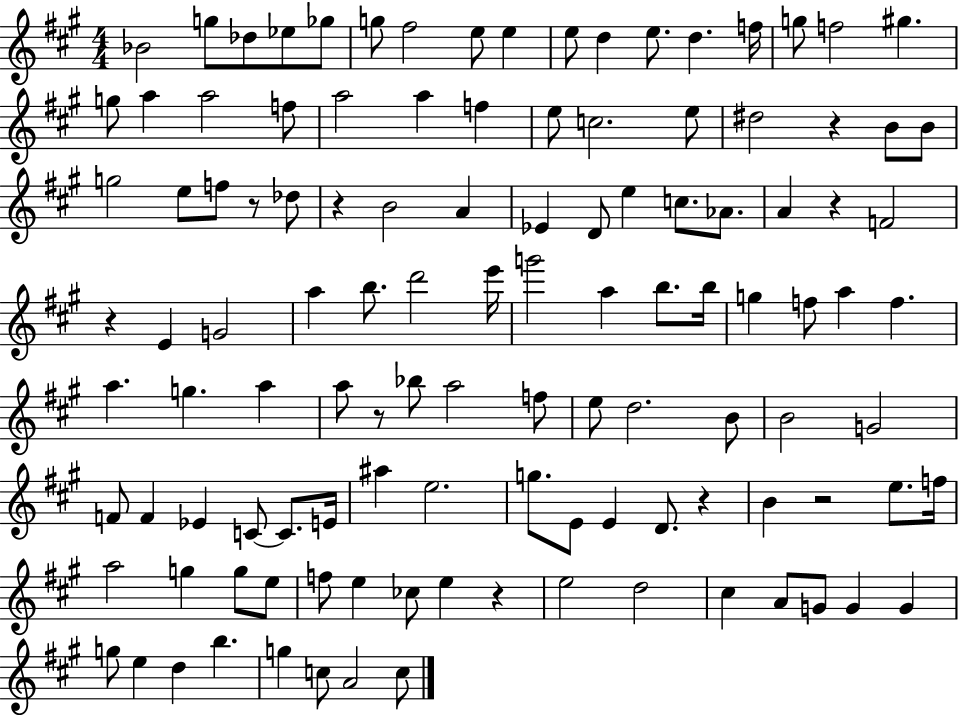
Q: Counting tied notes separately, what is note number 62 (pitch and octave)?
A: Bb5